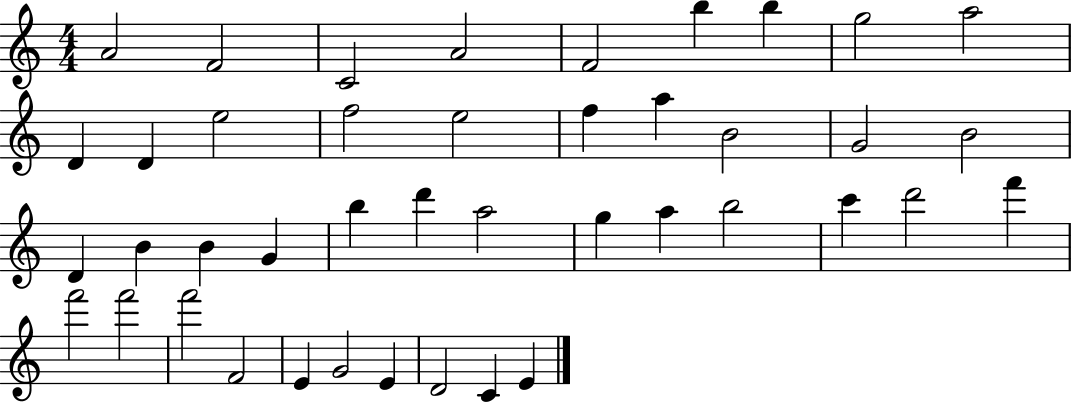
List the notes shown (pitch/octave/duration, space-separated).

A4/h F4/h C4/h A4/h F4/h B5/q B5/q G5/h A5/h D4/q D4/q E5/h F5/h E5/h F5/q A5/q B4/h G4/h B4/h D4/q B4/q B4/q G4/q B5/q D6/q A5/h G5/q A5/q B5/h C6/q D6/h F6/q F6/h F6/h F6/h F4/h E4/q G4/h E4/q D4/h C4/q E4/q